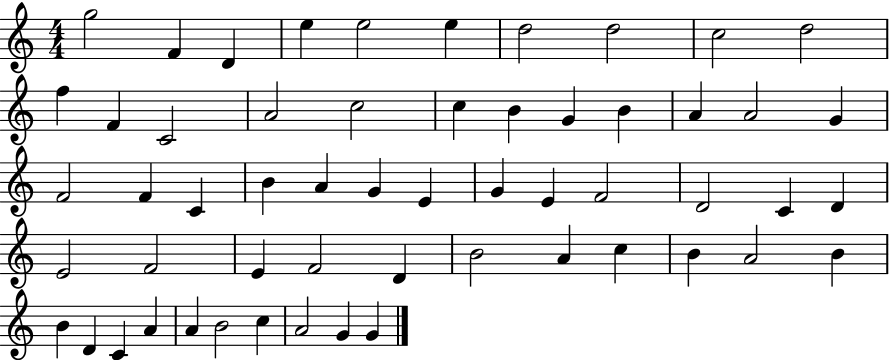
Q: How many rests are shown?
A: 0